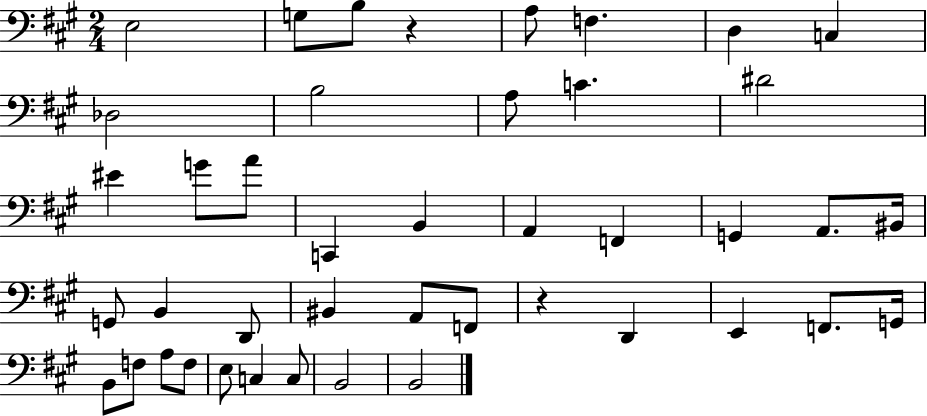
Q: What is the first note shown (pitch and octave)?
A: E3